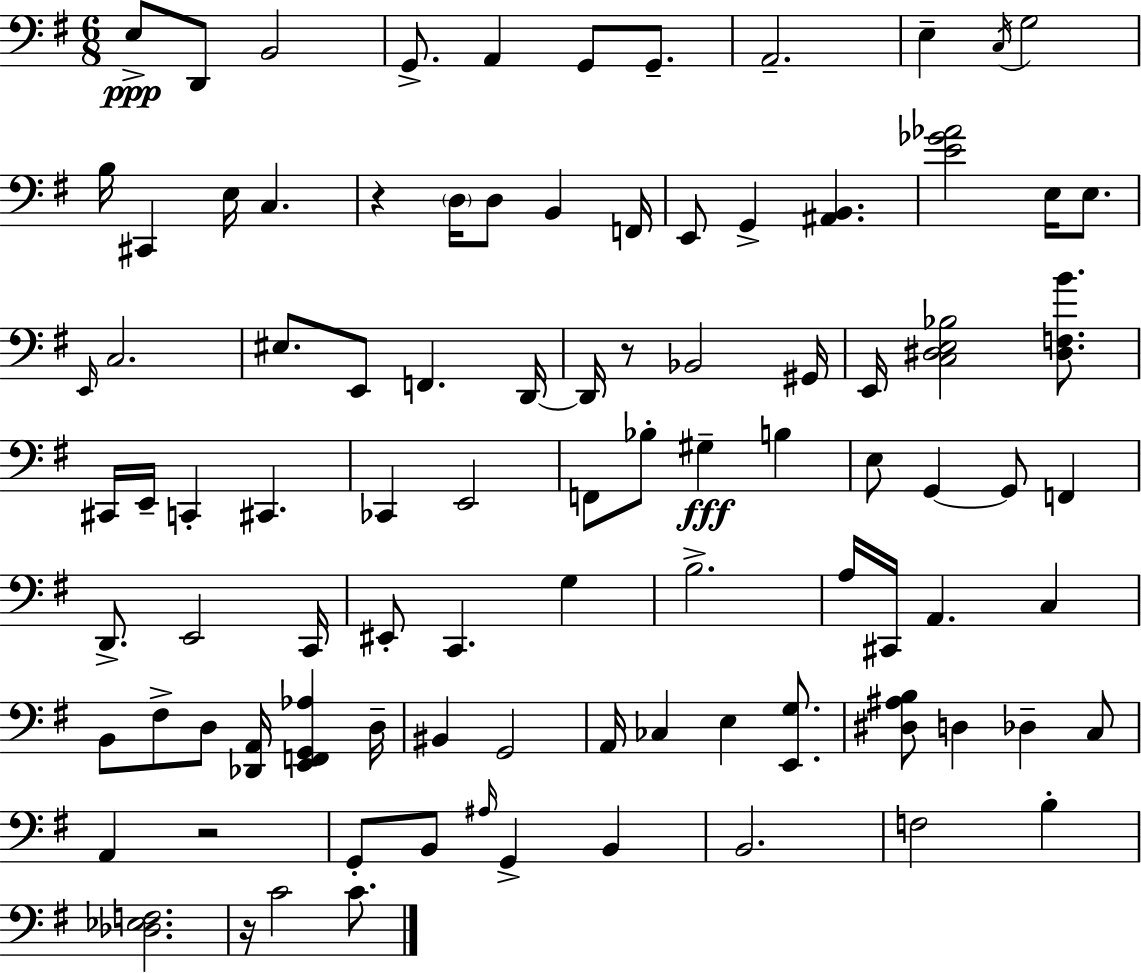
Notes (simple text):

E3/e D2/e B2/h G2/e. A2/q G2/e G2/e. A2/h. E3/q {C3/s} G3/h B3/s C#2/q E3/s C3/q. R/q D3/s D3/e B2/q F2/s E2/e G2/q [A#2,B2]/q. [E4,Gb4,Ab4]/h E3/s E3/e. {E2/s} C3/h. E#3/e. E2/e F2/q. D2/s D2/s R/e Bb2/h G#2/s E2/s [C3,D#3,E3,Bb3]/h [D#3,F3,B4]/e. C#2/s E2/s C2/q C#2/q. Cb2/q E2/h F2/e Bb3/e G#3/q B3/q E3/e G2/q G2/e F2/q D2/e. E2/h C2/s E#2/e C2/q. G3/q B3/h. A3/s C#2/s A2/q. C3/q B2/e F#3/e D3/e [Db2,A2]/s [E2,F2,G2,Ab3]/q D3/s B#2/q G2/h A2/s Cb3/q E3/q [E2,G3]/e. [D#3,A#3,B3]/e D3/q Db3/q C3/e A2/q R/h G2/e B2/e {A#3/s} G2/q B2/q B2/h. F3/h B3/q [Db3,Eb3,F3]/h. R/s C4/h C4/e.